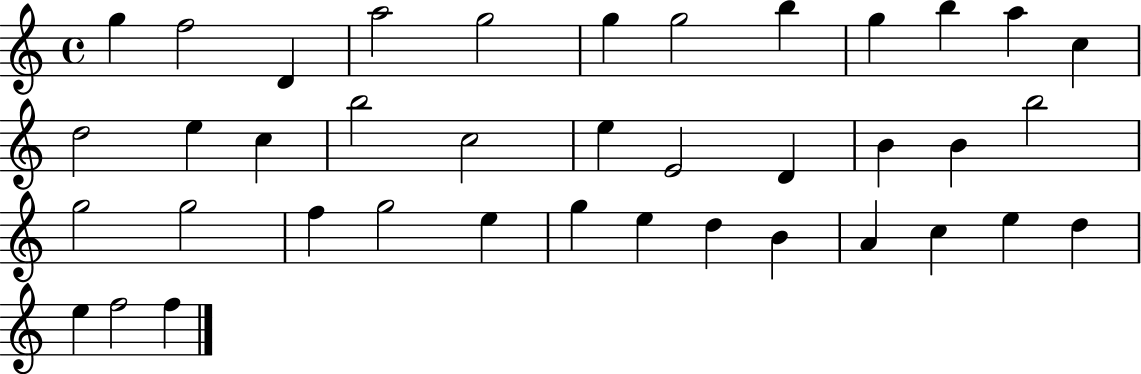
X:1
T:
M:C
L:1/8
K:C
g2 f4 D2 | a4 g4 | g2 g4 b2 | g2 b2 a2 c2 |
d4 e2 c2 | b4 c4 | e2 E4 D2 | B2 B2 b4 |
g4 g4 | f2 g4 e2 | g2 e2 d2 B2 | A2 c2 e2 d2 |
e2 f4 f2 |]